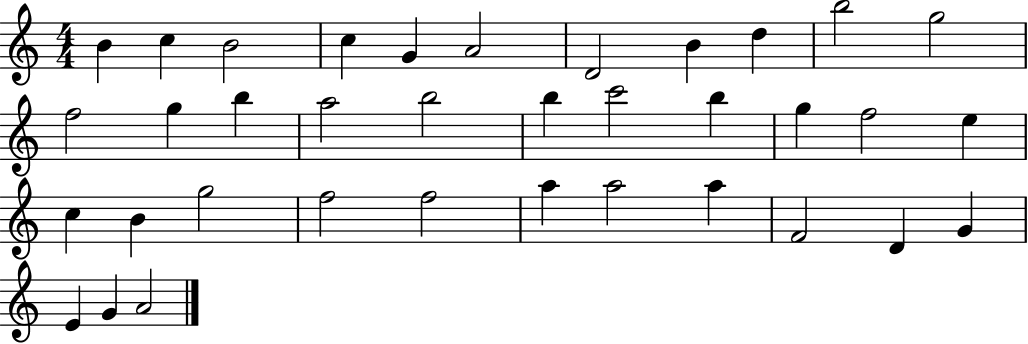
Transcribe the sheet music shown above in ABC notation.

X:1
T:
M:4/4
L:1/8
K:C
B2 c2 B4 | c2 G2 A4 | D4 B2 d2 | b4 g4 |
f4 g2 b2 | a4 b4 | b2 c'4 b2 | g2 f4 e2 |
c2 B2 g4 | f4 f4 | a2 a4 a2 | F4 D2 G2 |
E2 G2 A4 |]